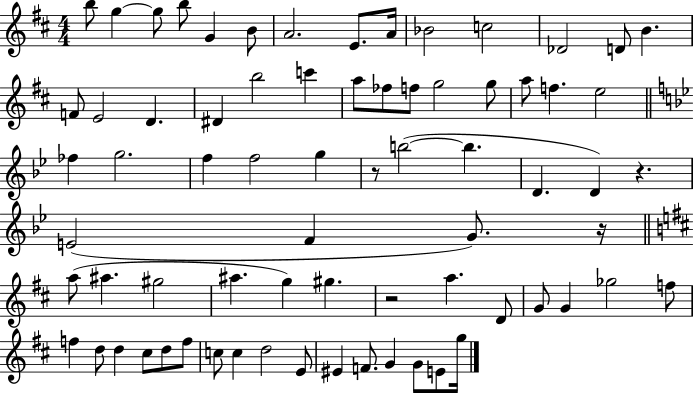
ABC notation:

X:1
T:
M:4/4
L:1/8
K:D
b g2- g b G2 B | A6 E3/2 A/2 | _B4 =c4 | _D4 =D B3 |
=F E4 D3 | ^D2 b4 =c'2 | a _f =f g4 g | a =f3 e4 ||
K:Bb
_f2 g6 | f2 f4 g2 | z (=b4- =b3 | D3 D2) z3 |
(=E4 F2 G3/2) z/2 ||
K:D
(a ^a3 ^g4 | ^a3 g2) ^g3 | z4 a3 D | G G2 _g4 =f |
=f2 d d2 c d =f | =c =c2 d4 E | ^E2 =F3/2 G2 G =E g/2 |]